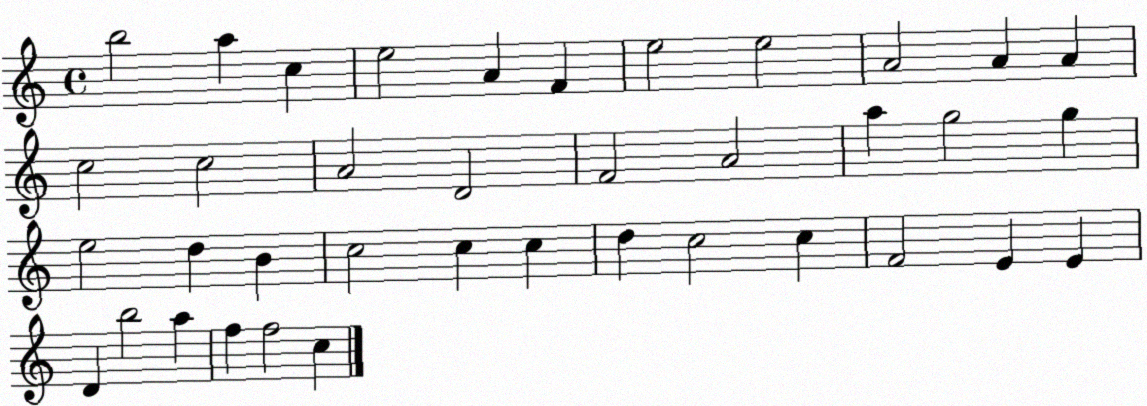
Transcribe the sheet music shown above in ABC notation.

X:1
T:
M:C
L:1/8
K:C
b4 a2 c2 | e4 A2 F2 | e4 e4 | A4 A2 A2 |
c4 c4 | A4 D4 | F4 A4 | a2 g4 g2 |
e4 d2 B2 | c4 c2 c2 | d2 c4 c2 | F4 E2 E2 |
D2 b4 a2 | f2 f4 c2 |]